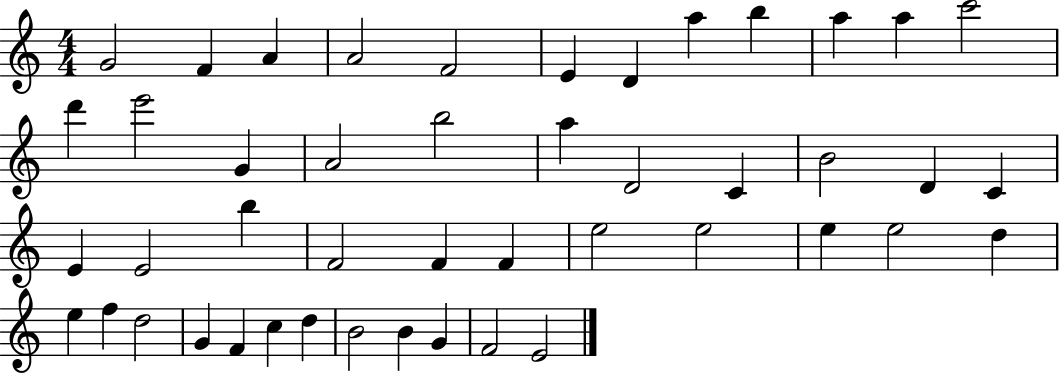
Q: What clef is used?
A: treble